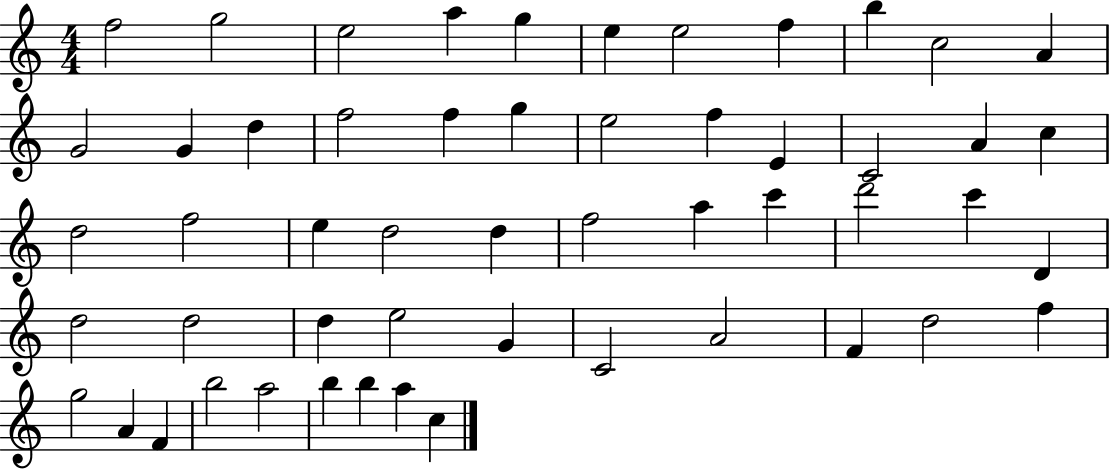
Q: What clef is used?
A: treble